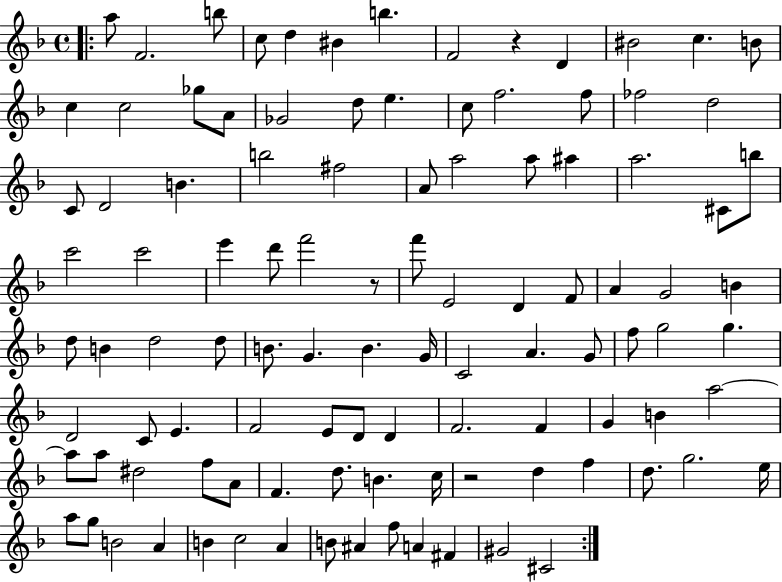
A5/e F4/h. B5/e C5/e D5/q B#4/q B5/q. F4/h R/q D4/q B#4/h C5/q. B4/e C5/q C5/h Gb5/e A4/e Gb4/h D5/e E5/q. C5/e F5/h. F5/e Fb5/h D5/h C4/e D4/h B4/q. B5/h F#5/h A4/e A5/h A5/e A#5/q A5/h. C#4/e B5/e C6/h C6/h E6/q D6/e F6/h R/e F6/e E4/h D4/q F4/e A4/q G4/h B4/q D5/e B4/q D5/h D5/e B4/e. G4/q. B4/q. G4/s C4/h A4/q. G4/e F5/e G5/h G5/q. D4/h C4/e E4/q. F4/h E4/e D4/e D4/q F4/h. F4/q G4/q B4/q A5/h A5/e A5/e D#5/h F5/e A4/e F4/q. D5/e. B4/q. C5/s R/h D5/q F5/q D5/e. G5/h. E5/s A5/e G5/e B4/h A4/q B4/q C5/h A4/q B4/e A#4/q F5/e A4/q F#4/q G#4/h C#4/h